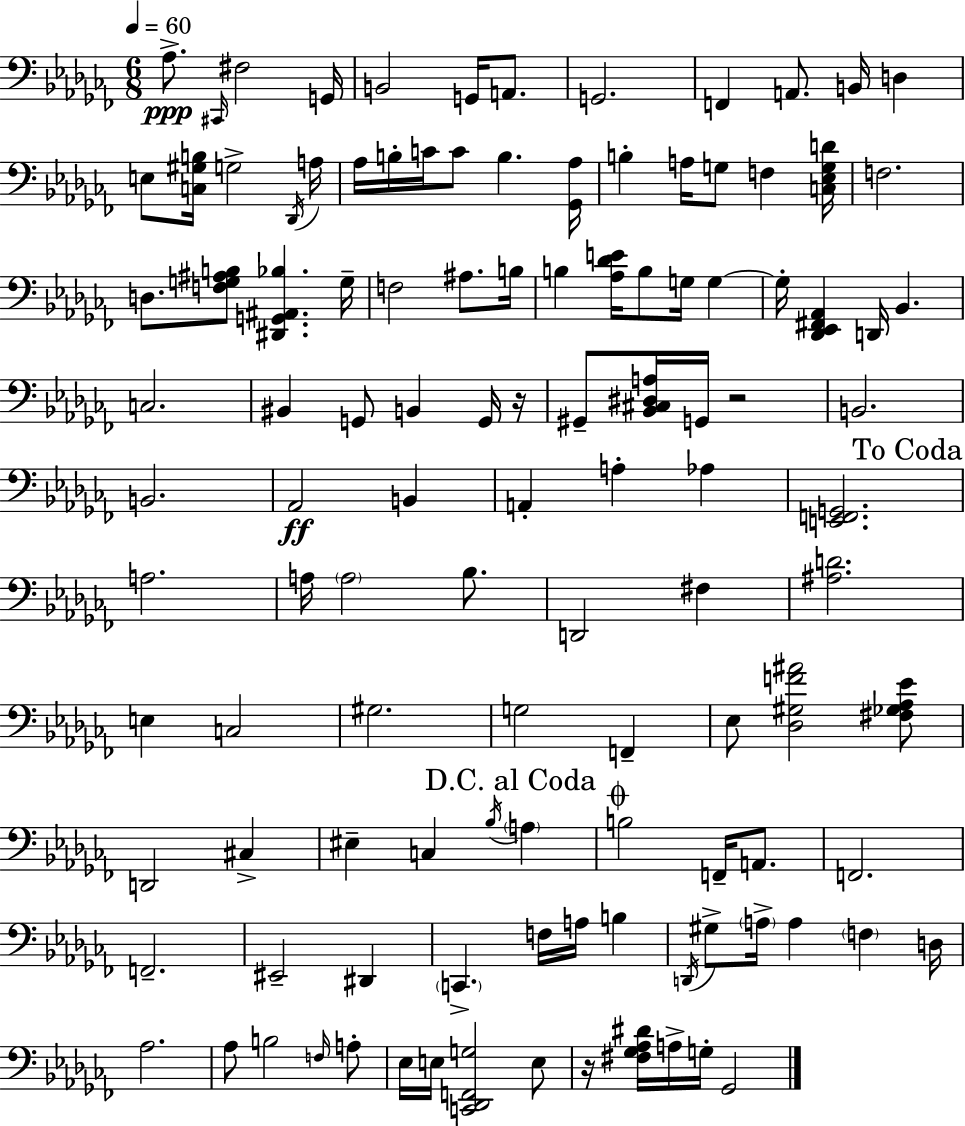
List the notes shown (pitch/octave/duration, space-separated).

Ab3/e. {C#2/s} F#3/h G2/s B2/h G2/s A2/e. G2/h. F2/q A2/e. B2/s D3/q E3/e [C3,G#3,B3]/s G3/h {Db2/s} A3/s Ab3/s B3/s C4/s C4/e B3/q. [Gb2,Ab3]/s B3/q A3/s G3/e F3/q [C3,Eb3,G3,D4]/s F3/h. D3/e. [F3,G3,A#3,B3]/e [D#2,G2,A#2,Bb3]/q. G3/s F3/h A#3/e. B3/s B3/q [Ab3,Db4,E4]/s B3/e G3/s G3/q G3/s [Db2,Eb2,F#2,Ab2]/q D2/s Bb2/q. C3/h. B#2/q G2/e B2/q G2/s R/s G#2/e [Bb2,C#3,D#3,A3]/s G2/s R/h B2/h. B2/h. Ab2/h B2/q A2/q A3/q Ab3/q [E2,F2,G2]/h. A3/h. A3/s A3/h Bb3/e. D2/h F#3/q [A#3,D4]/h. E3/q C3/h G#3/h. G3/h F2/q Eb3/e [Db3,G#3,F4,A#4]/h [F#3,Gb3,Ab3,Eb4]/e D2/h C#3/q E#3/q C3/q {Bb3/s} A3/q B3/h F2/s A2/e. F2/h. F2/h. E#2/h D#2/q C2/q. F3/s A3/s B3/q {D2/s} G#3/e A3/s A3/q F3/q D3/s Ab3/h. Ab3/e B3/h {F3/s} A3/e Eb3/s E3/s [C2,Db2,F2,G3]/h E3/e R/s [F#3,Gb3,Ab3,D#4]/s A3/s G3/s Gb2/h